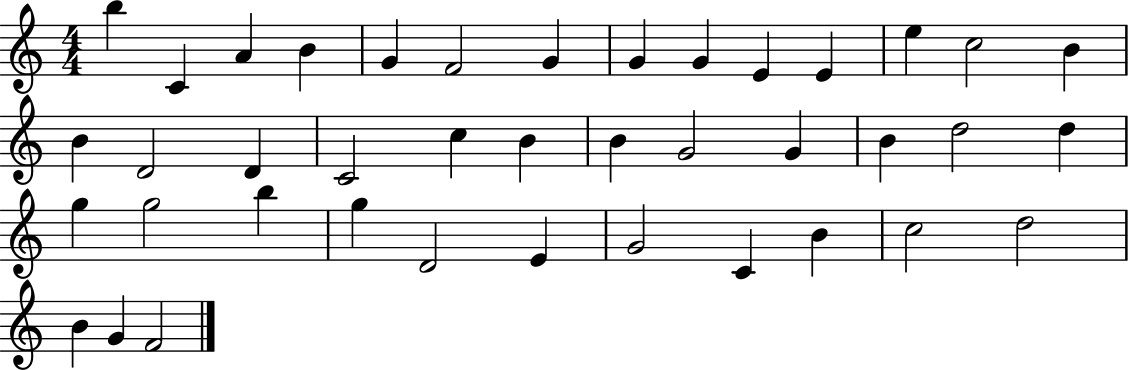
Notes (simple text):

B5/q C4/q A4/q B4/q G4/q F4/h G4/q G4/q G4/q E4/q E4/q E5/q C5/h B4/q B4/q D4/h D4/q C4/h C5/q B4/q B4/q G4/h G4/q B4/q D5/h D5/q G5/q G5/h B5/q G5/q D4/h E4/q G4/h C4/q B4/q C5/h D5/h B4/q G4/q F4/h